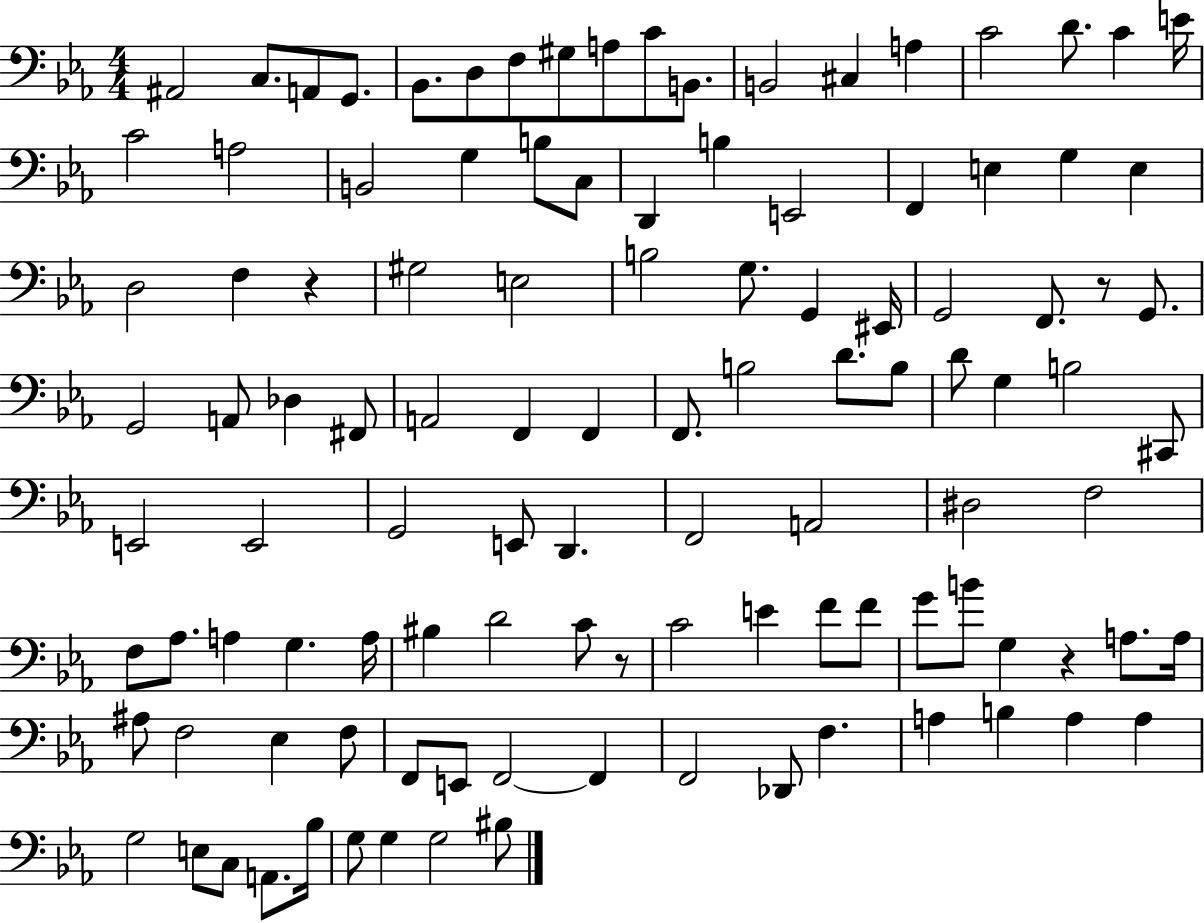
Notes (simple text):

A#2/h C3/e. A2/e G2/e. Bb2/e. D3/e F3/e G#3/e A3/e C4/e B2/e. B2/h C#3/q A3/q C4/h D4/e. C4/q E4/s C4/h A3/h B2/h G3/q B3/e C3/e D2/q B3/q E2/h F2/q E3/q G3/q E3/q D3/h F3/q R/q G#3/h E3/h B3/h G3/e. G2/q E#2/s G2/h F2/e. R/e G2/e. G2/h A2/e Db3/q F#2/e A2/h F2/q F2/q F2/e. B3/h D4/e. B3/e D4/e G3/q B3/h C#2/e E2/h E2/h G2/h E2/e D2/q. F2/h A2/h D#3/h F3/h F3/e Ab3/e. A3/q G3/q. A3/s B#3/q D4/h C4/e R/e C4/h E4/q F4/e F4/e G4/e B4/e G3/q R/q A3/e. A3/s A#3/e F3/h Eb3/q F3/e F2/e E2/e F2/h F2/q F2/h Db2/e F3/q. A3/q B3/q A3/q A3/q G3/h E3/e C3/e A2/e. Bb3/s G3/e G3/q G3/h B#3/e